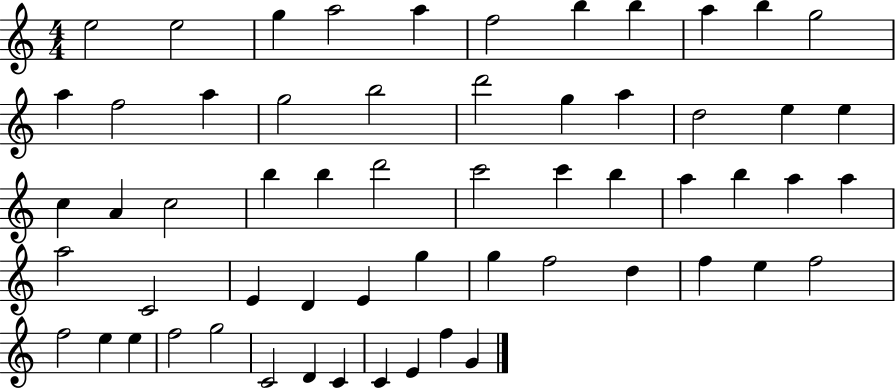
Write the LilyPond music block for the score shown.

{
  \clef treble
  \numericTimeSignature
  \time 4/4
  \key c \major
  e''2 e''2 | g''4 a''2 a''4 | f''2 b''4 b''4 | a''4 b''4 g''2 | \break a''4 f''2 a''4 | g''2 b''2 | d'''2 g''4 a''4 | d''2 e''4 e''4 | \break c''4 a'4 c''2 | b''4 b''4 d'''2 | c'''2 c'''4 b''4 | a''4 b''4 a''4 a''4 | \break a''2 c'2 | e'4 d'4 e'4 g''4 | g''4 f''2 d''4 | f''4 e''4 f''2 | \break f''2 e''4 e''4 | f''2 g''2 | c'2 d'4 c'4 | c'4 e'4 f''4 g'4 | \break \bar "|."
}